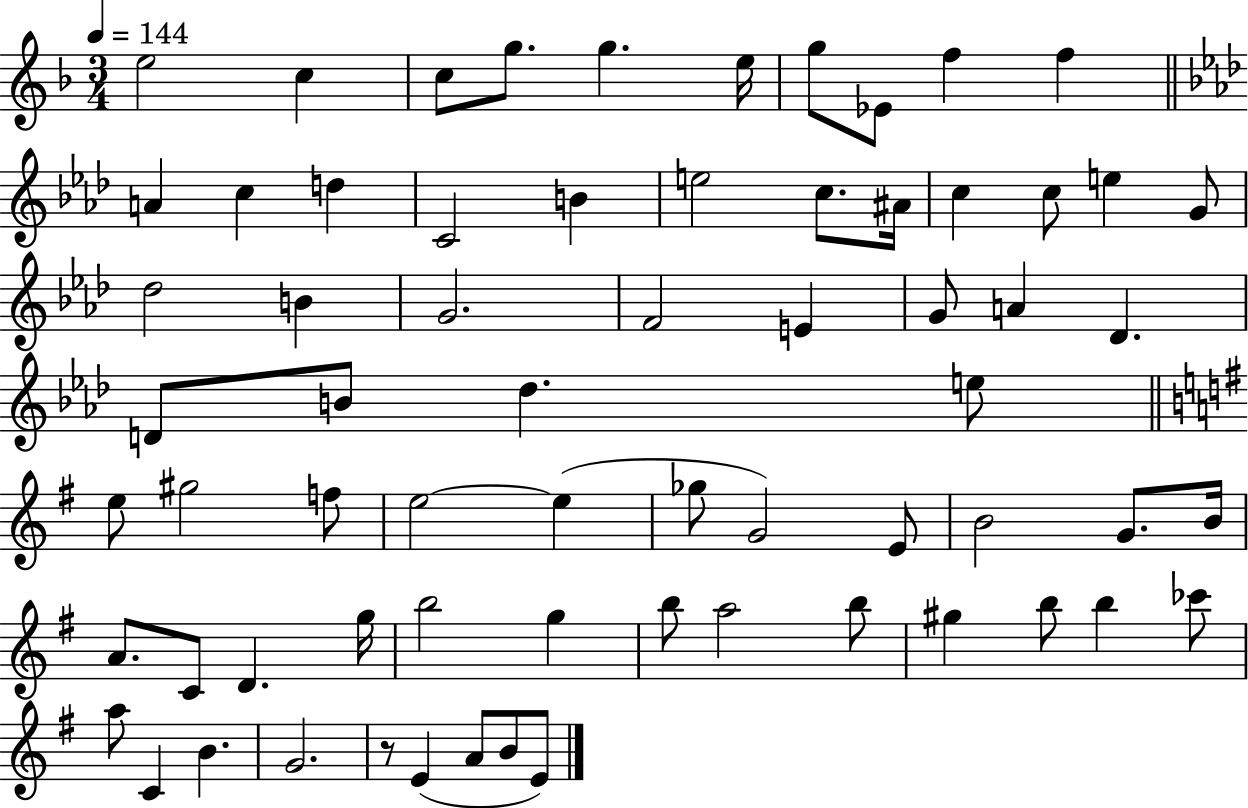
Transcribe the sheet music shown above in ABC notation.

X:1
T:
M:3/4
L:1/8
Q:1/4=144
K:F
e4 c2 | c g3/2 g3 e/2 | g _E f2 f2 ||
K:Ab
=A2 c2 =d2 | C4 =B2 | =e4 c3/2 ^A/2 | c2 c =e2 G |
d4 =B2 | G6 | F4 =E2 | G =A2 D3 |
=D =B _d3 =e ||
K:G
e ^g4 =f | e4- (e2 | _g =G4) E | B4 G3/2 B/2 |
A3/2 C D3 g/2 | b4 g2 | b a4 b | ^g2 b b2 _c' |
a C2 B3 | G6 | z (E2 A B E) |]